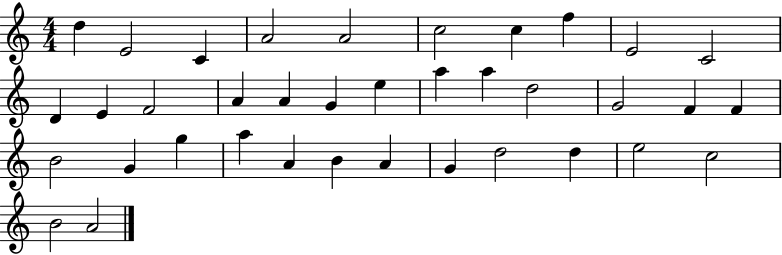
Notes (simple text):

D5/q E4/h C4/q A4/h A4/h C5/h C5/q F5/q E4/h C4/h D4/q E4/q F4/h A4/q A4/q G4/q E5/q A5/q A5/q D5/h G4/h F4/q F4/q B4/h G4/q G5/q A5/q A4/q B4/q A4/q G4/q D5/h D5/q E5/h C5/h B4/h A4/h